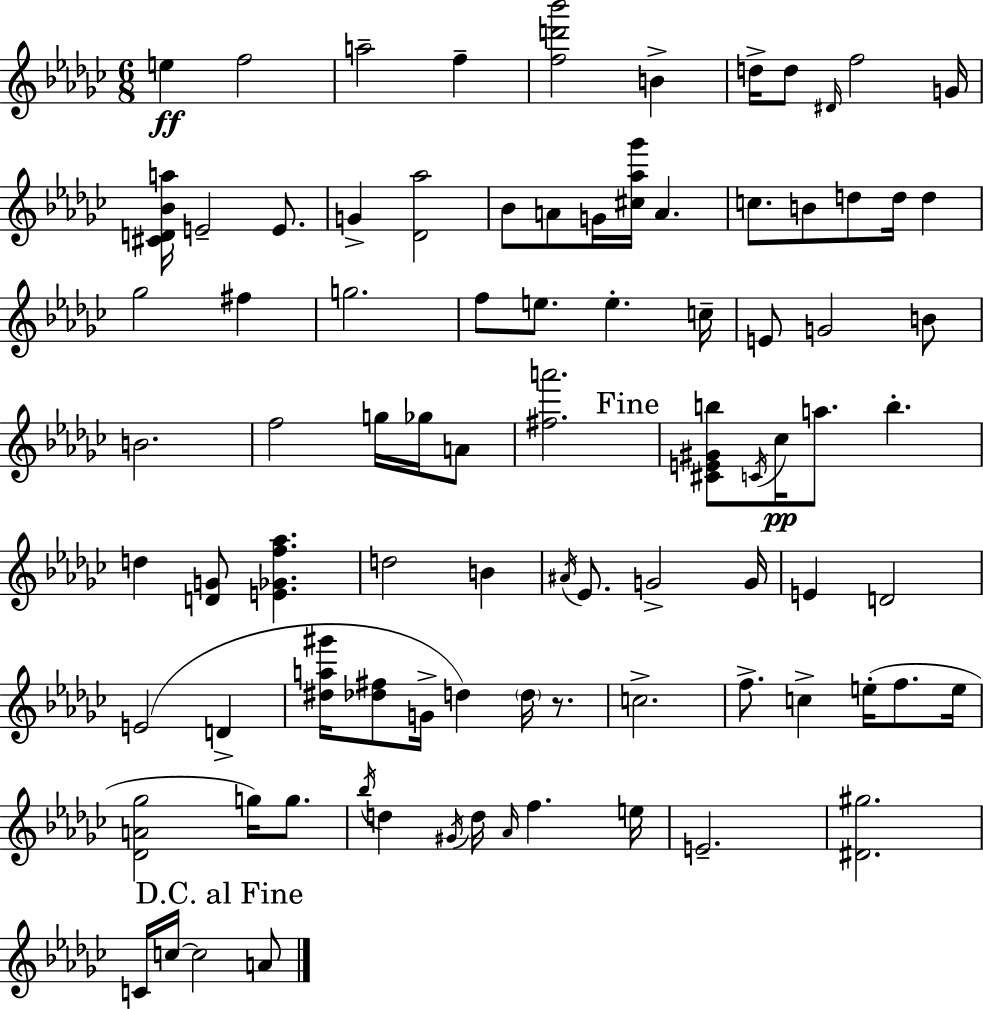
X:1
T:
M:6/8
L:1/8
K:Ebm
!ff!=e2 f4 | !tenuto!=a4 !tenuto!f2 | [f=d'b']4 !accent!=B2 | !accent!=d/2 =d {^D/2} f4 =G/2 |
[^C=DB=a]/2 !tenuto!=E4 =E3/2 | !accent!=G2 [Da]4 | B =A =G/2 [^c_a_g']/2 =A3 | =c3/2 =B =d =d/2 =d2 |
g4 ^f2 | =g6 | f =e3/2 .=e3 !tenuto!=c/2 | =E =G4 =B |
=B6 | f4 =g/2 _g/2 =A | [^f=a']6 "^Fine"| [^C=E^G=b] {/=C/2} !pp!_c/2 =a3/2 .=b3 |
=d2 [=D=G] [=E_Gfa]3 | =d4 =B2 | {/^A/2} E3/2 !accent!=G4 =G/2 | =E2 =D4 |
(=E4 !accent!=D2 | [^d=a^g']/2 [_d^f] !accent!=G/2 =d2) =d/2 z3/2 | !accent!=c6 | !accent!f3/2 !accent!=c2 (.=e/2 f3/2 =e/2 |
[D=Ag]4 =g/2) =g3/2 | {/b/2} =d2 {/^G/2} =d/2 {A/2} f3 =e/2 | !tenuto!=E6 | [^D^g]6 |
=C/2 =c/2- =c4 =A "^D.C. al Fine"|]